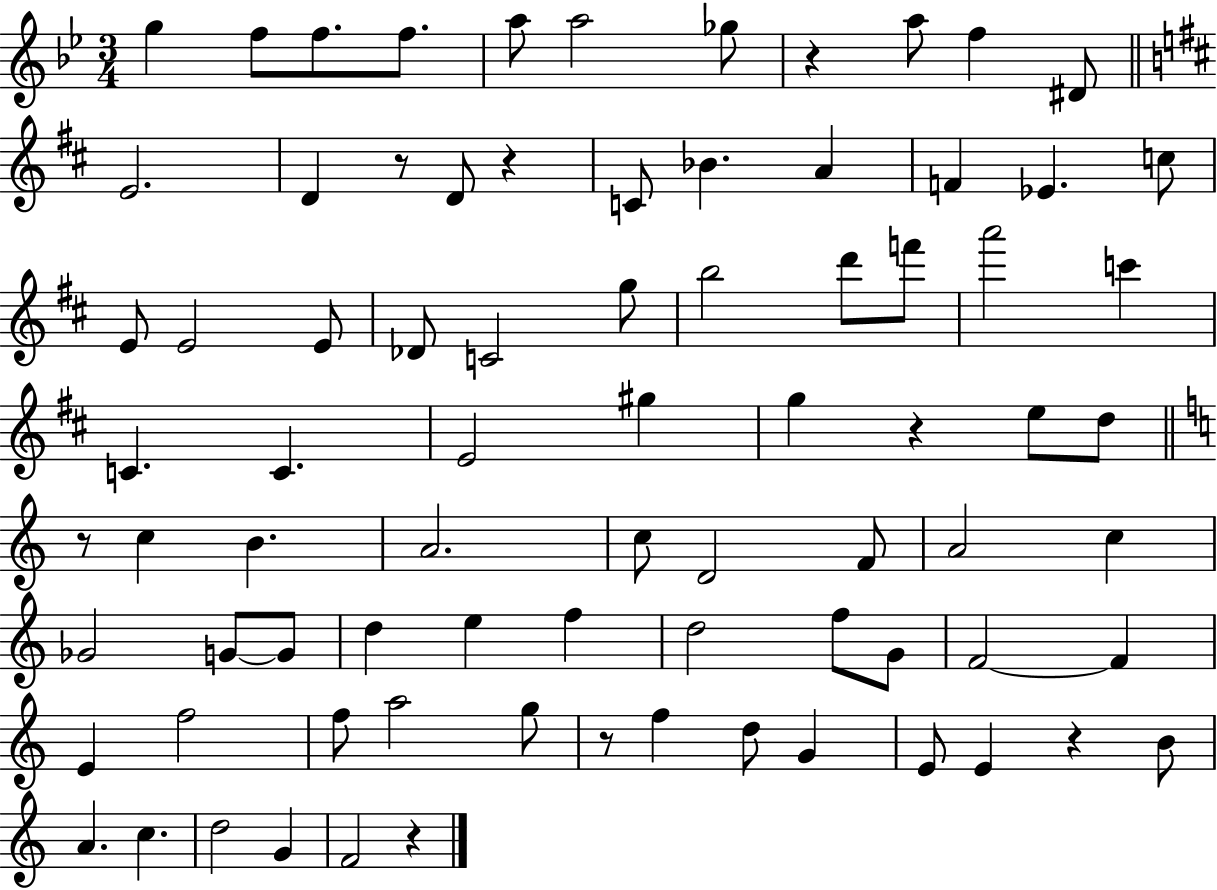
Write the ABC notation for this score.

X:1
T:
M:3/4
L:1/8
K:Bb
g2 f f3/2 f3/2 | a a4 _g | z2 a f2 ^D ||
K:Bm
E6 | D2 z D z2 | =C _B3 A2 | =F2 _E3 =c |
E E4 E | _D =C4 g | b4 d' =f' | a'4 =c'2 |
=C3 =C3 | E4 ^g2 | g2 z2 e d ||
K:Am
z c2 B3 | A6 | c D4 F | A4 c2 |
_G4 =G- =G | d2 e2 f2 | d4 f G | F4- F2 |
E2 f4 | f a4 g | z f2 d G2 | E E2 z2 B |
A3 c3 | d4 G2 | F4 z2 |]